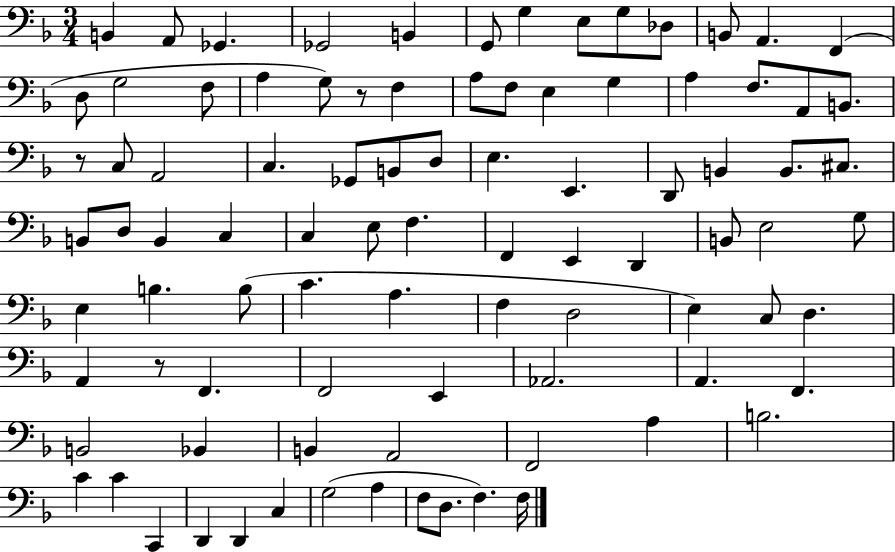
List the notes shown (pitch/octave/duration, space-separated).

B2/q A2/e Gb2/q. Gb2/h B2/q G2/e G3/q E3/e G3/e Db3/e B2/e A2/q. F2/q D3/e G3/h F3/e A3/q G3/e R/e F3/q A3/e F3/e E3/q G3/q A3/q F3/e. A2/e B2/e. R/e C3/e A2/h C3/q. Gb2/e B2/e D3/e E3/q. E2/q. D2/e B2/q B2/e. C#3/e. B2/e D3/e B2/q C3/q C3/q E3/e F3/q. F2/q E2/q D2/q B2/e E3/h G3/e E3/q B3/q. B3/e C4/q. A3/q. F3/q D3/h E3/q C3/e D3/q. A2/q R/e F2/q. F2/h E2/q Ab2/h. A2/q. F2/q. B2/h Bb2/q B2/q A2/h F2/h A3/q B3/h. C4/q C4/q C2/q D2/q D2/q C3/q G3/h A3/q F3/e D3/e. F3/q. F3/s